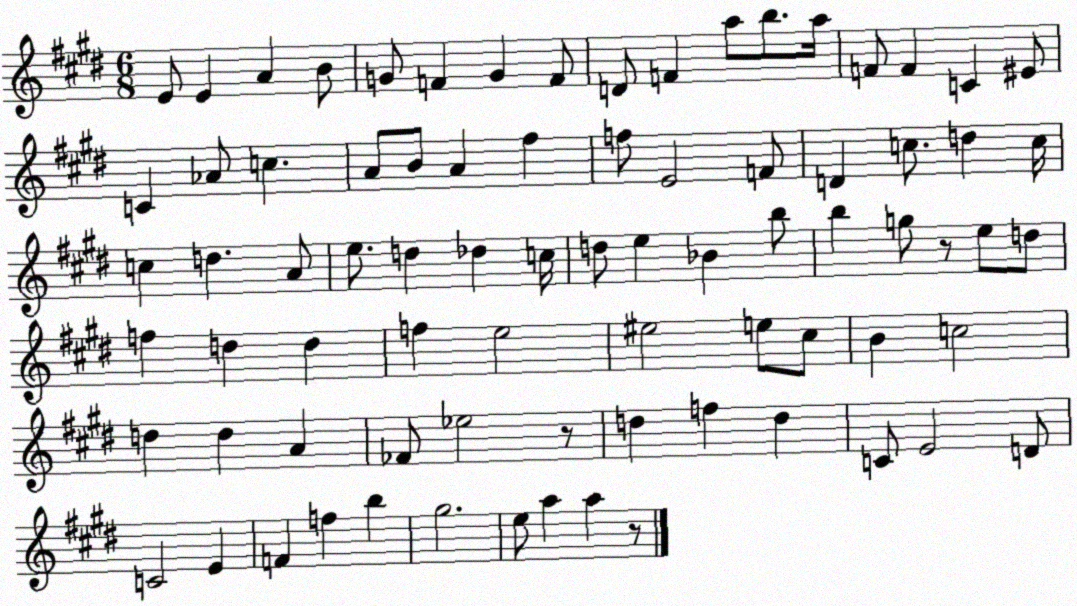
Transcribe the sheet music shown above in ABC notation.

X:1
T:
M:6/8
L:1/8
K:E
E E2 A2 B | =G =F2 =G2 =F | =D =F2 a b3/2 a/2 | =F =F2 =C2 ^E |
=C2 _A =c3 | A B A2 f2 | =f E4 =F | =D2 =c3/2 =d2 =c/2 |
=c2 =d3 A | e3/2 =d2 _d2 =c/2 | =d e2 _B2 =b | b2 =g z e =d |
=f2 =d2 =d2 | =f2 e4 | ^e4 =e c | B2 =c4 |
=d2 =d2 A2 | _F _e4 z | =d2 =f2 =d2 | =C E4 =D |
=C4 E2 | =F2 =f2 b2 | g6 | e a2 a2 z |]